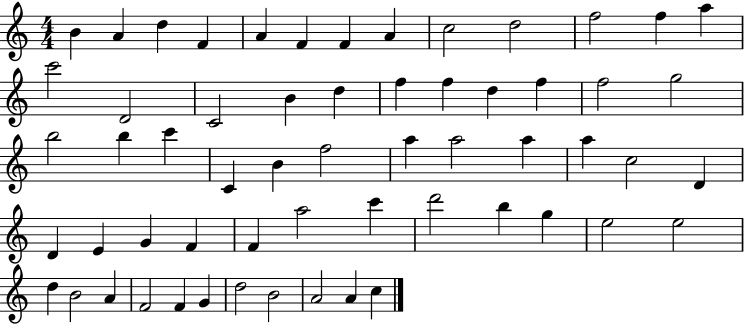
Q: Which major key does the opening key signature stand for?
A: C major